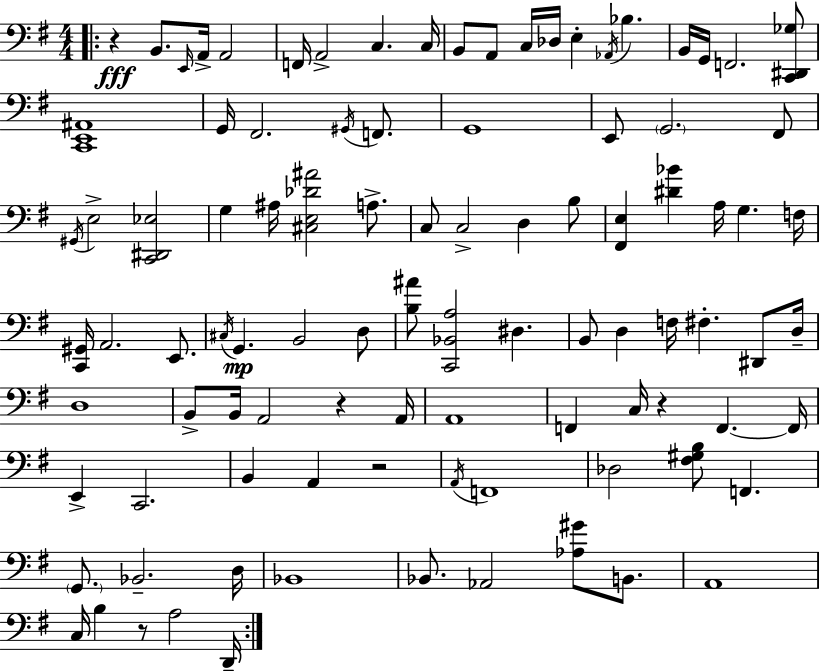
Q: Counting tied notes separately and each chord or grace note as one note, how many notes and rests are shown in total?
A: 97